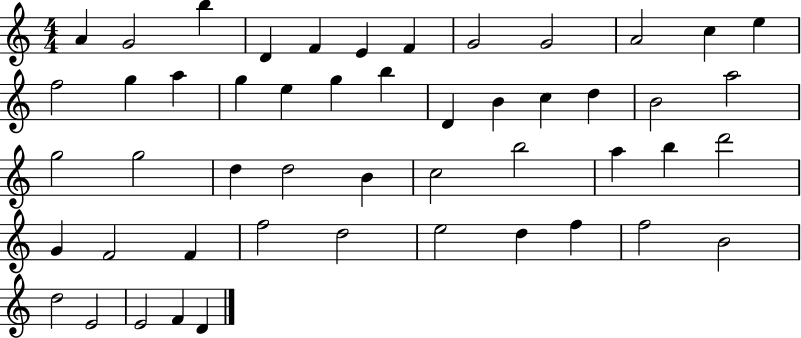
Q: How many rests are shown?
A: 0